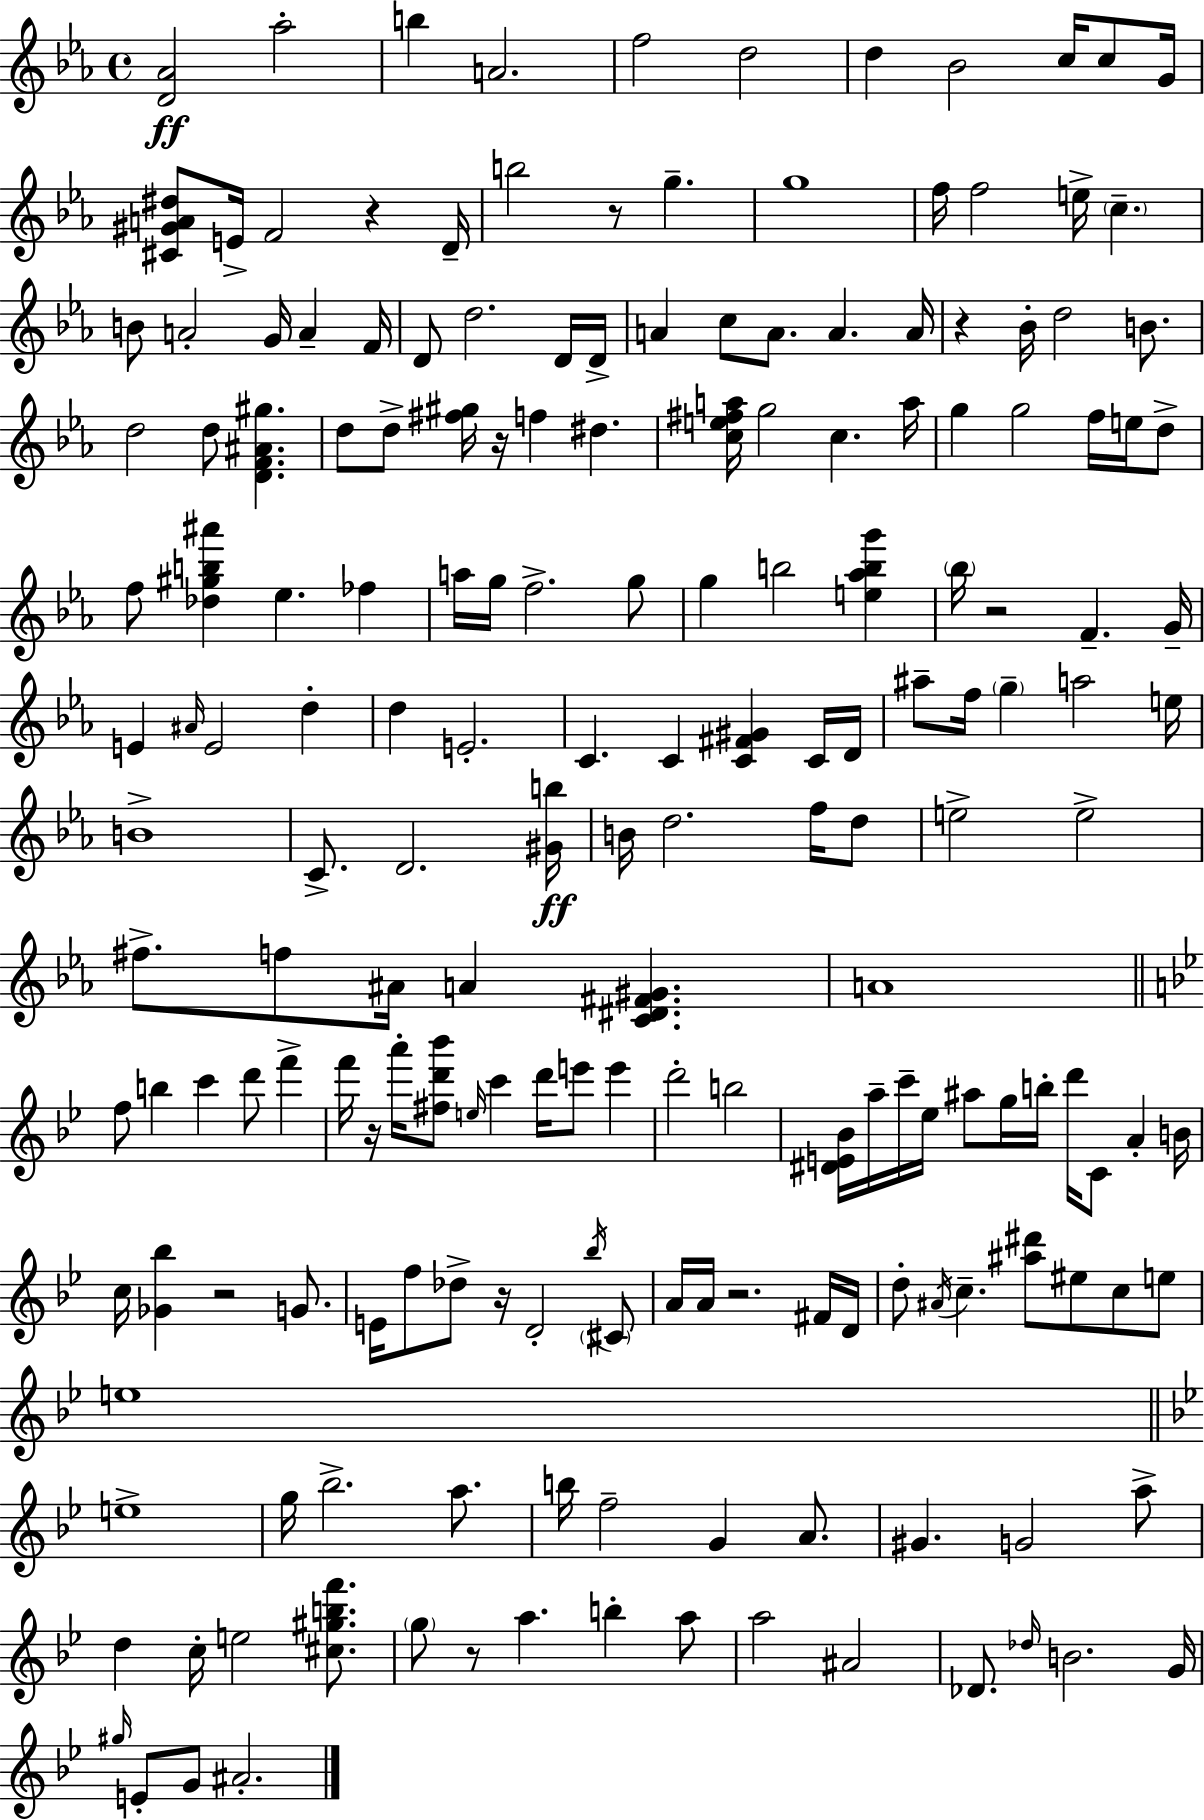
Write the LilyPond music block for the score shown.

{
  \clef treble
  \time 4/4
  \defaultTimeSignature
  \key ees \major
  <d' aes'>2\ff aes''2-. | b''4 a'2. | f''2 d''2 | d''4 bes'2 c''16 c''8 g'16 | \break <cis' gis' a' dis''>8 e'16-> f'2 r4 d'16-- | b''2 r8 g''4.-- | g''1 | f''16 f''2 e''16-> \parenthesize c''4.-- | \break b'8 a'2-. g'16 a'4-- f'16 | d'8 d''2. d'16 d'16-> | a'4 c''8 a'8. a'4. a'16 | r4 bes'16-. d''2 b'8. | \break d''2 d''8 <d' f' ais' gis''>4. | d''8 d''8-> <fis'' gis''>16 r16 f''4 dis''4. | <c'' e'' fis'' a''>16 g''2 c''4. a''16 | g''4 g''2 f''16 e''16 d''8-> | \break f''8 <des'' gis'' b'' ais'''>4 ees''4. fes''4 | a''16 g''16 f''2.-> g''8 | g''4 b''2 <e'' aes'' b'' g'''>4 | \parenthesize bes''16 r2 f'4.-- g'16-- | \break e'4 \grace { ais'16 } e'2 d''4-. | d''4 e'2.-. | c'4. c'4 <c' fis' gis'>4 c'16 d'16 | ais''8-- f''16 \parenthesize g''4-- a''2 e''16 | \break b'1-> | c'8.-> d'2. <gis' b''>16\ff | b'16 d''2. f''16 d''8 | e''2-> e''2-> | \break fis''8.-> f''8 ais'16 a'4 <c' dis' fis' gis'>4. | a'1 | \bar "||" \break \key bes \major f''8 b''4 c'''4 d'''8 f'''4-> | f'''16 r16 a'''16-. <fis'' d''' bes'''>8 \grace { e''16 } c'''4 d'''16 e'''8 e'''4 | d'''2-. b''2 | <dis' e' bes'>16 a''16-- c'''16-- ees''16 ais''8 g''16 b''16-. d'''16 c'8 a'4-. b'16 | \break c''16 <ges' bes''>4 r2 g'8. | e'16 f''8 des''8-> r16 d'2-. \acciaccatura { bes''16 } \parenthesize cis'8 | a'16 a'16 r2. fis'16 d'16 | d''8-. \acciaccatura { ais'16 } c''4.-- <ais'' dis'''>8 eis''8 c''8 e''8 | \break e''1 | \bar "||" \break \key g \minor e''1-> | g''16 bes''2.-> a''8. | b''16 f''2-- g'4 a'8. | gis'4. g'2 a''8-> | \break d''4 c''16-. e''2 <cis'' gis'' b'' f'''>8. | \parenthesize g''8 r8 a''4. b''4-. a''8 | a''2 ais'2 | des'8. \grace { des''16 } b'2. g'16 | \break \grace { gis''16 } e'8-. g'8 ais'2.-. | \bar "|."
}